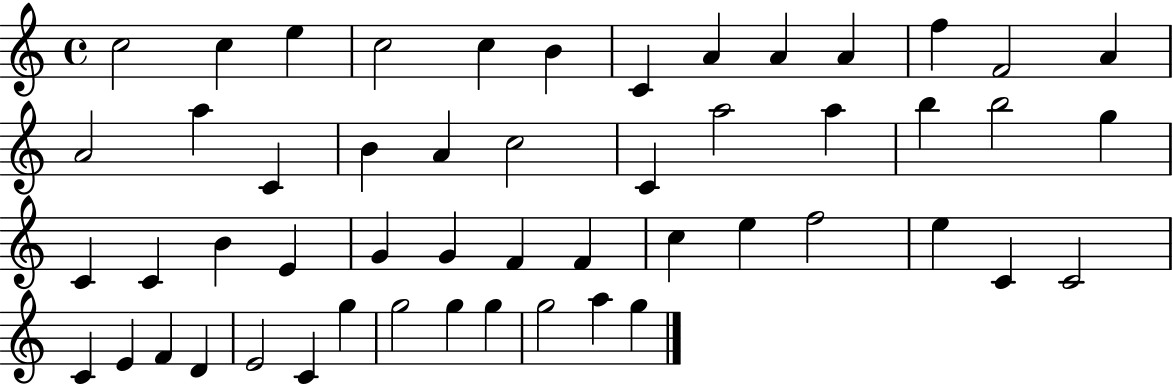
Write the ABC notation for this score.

X:1
T:
M:C
L:1/8
K:C
c4 c2 e2 | c4 c2 B2 | C2 A2 A2 A2 | f2 F4 A2 |
A4 a2 C2 | B2 A2 c4 | C2 a4 a2 | b2 b4 g2 |
C2 C2 B2 E2 | G2 G2 F2 F2 | c2 e2 f4 | e2 C2 C4 |
C2 E2 F2 D2 | E4 C2 g2 | g4 g2 g2 | g4 a2 g2 |]